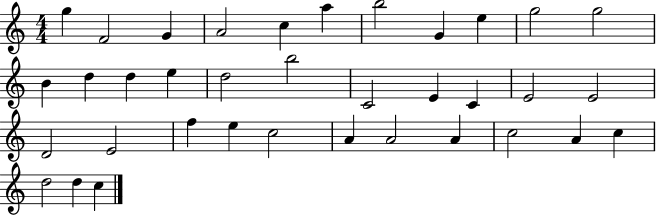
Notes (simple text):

G5/q F4/h G4/q A4/h C5/q A5/q B5/h G4/q E5/q G5/h G5/h B4/q D5/q D5/q E5/q D5/h B5/h C4/h E4/q C4/q E4/h E4/h D4/h E4/h F5/q E5/q C5/h A4/q A4/h A4/q C5/h A4/q C5/q D5/h D5/q C5/q